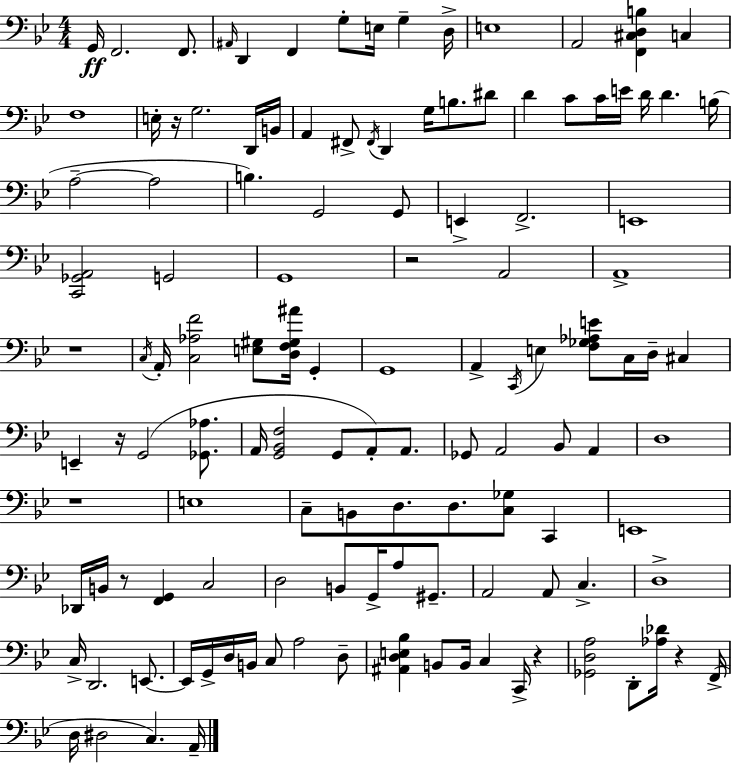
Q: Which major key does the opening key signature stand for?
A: Bb major